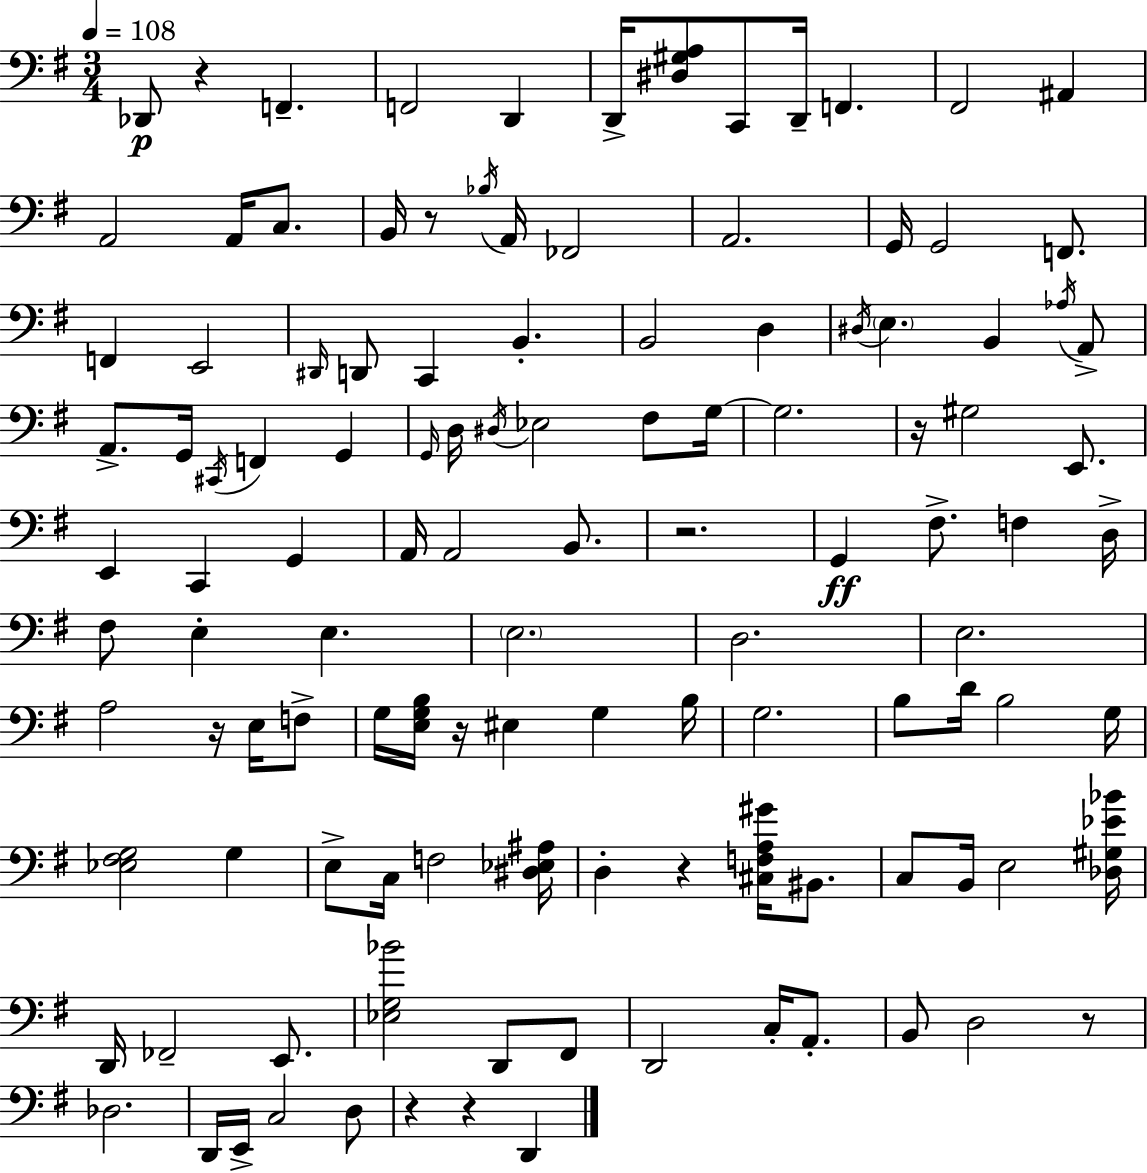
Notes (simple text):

Db2/e R/q F2/q. F2/h D2/q D2/s [D#3,G#3,A3]/e C2/e D2/s F2/q. F#2/h A#2/q A2/h A2/s C3/e. B2/s R/e {Bb3/s} A2/s Fb2/h A2/h. G2/s G2/h F2/e. F2/q E2/h {D#2/s} D2/e C2/q B2/q. B2/h D3/q {D#3/s} E3/q. B2/q {Ab3/s} A2/e A2/e. G2/s {C#2/s} F2/q G2/q {G2/s} D3/s {D#3/s} Eb3/h F#3/e G3/s G3/h. R/s G#3/h E2/e. E2/q C2/q G2/q A2/s A2/h B2/e. R/h. G2/q F#3/e. F3/q D3/s F#3/e E3/q E3/q. E3/h. D3/h. E3/h. A3/h R/s E3/s F3/e G3/s [E3,G3,B3]/s R/s E#3/q G3/q B3/s G3/h. B3/e D4/s B3/h G3/s [Eb3,F#3,G3]/h G3/q E3/e C3/s F3/h [D#3,Eb3,A#3]/s D3/q R/q [C#3,F3,A3,G#4]/s B#2/e. C3/e B2/s E3/h [Db3,G#3,Eb4,Bb4]/s D2/s Fb2/h E2/e. [Eb3,G3,Bb4]/h D2/e F#2/e D2/h C3/s A2/e. B2/e D3/h R/e Db3/h. D2/s E2/s C3/h D3/e R/q R/q D2/q